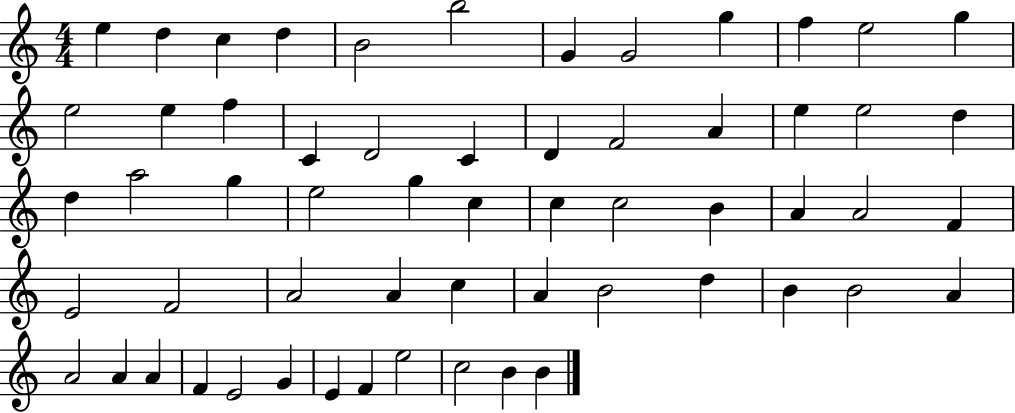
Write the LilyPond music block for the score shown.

{
  \clef treble
  \numericTimeSignature
  \time 4/4
  \key c \major
  e''4 d''4 c''4 d''4 | b'2 b''2 | g'4 g'2 g''4 | f''4 e''2 g''4 | \break e''2 e''4 f''4 | c'4 d'2 c'4 | d'4 f'2 a'4 | e''4 e''2 d''4 | \break d''4 a''2 g''4 | e''2 g''4 c''4 | c''4 c''2 b'4 | a'4 a'2 f'4 | \break e'2 f'2 | a'2 a'4 c''4 | a'4 b'2 d''4 | b'4 b'2 a'4 | \break a'2 a'4 a'4 | f'4 e'2 g'4 | e'4 f'4 e''2 | c''2 b'4 b'4 | \break \bar "|."
}